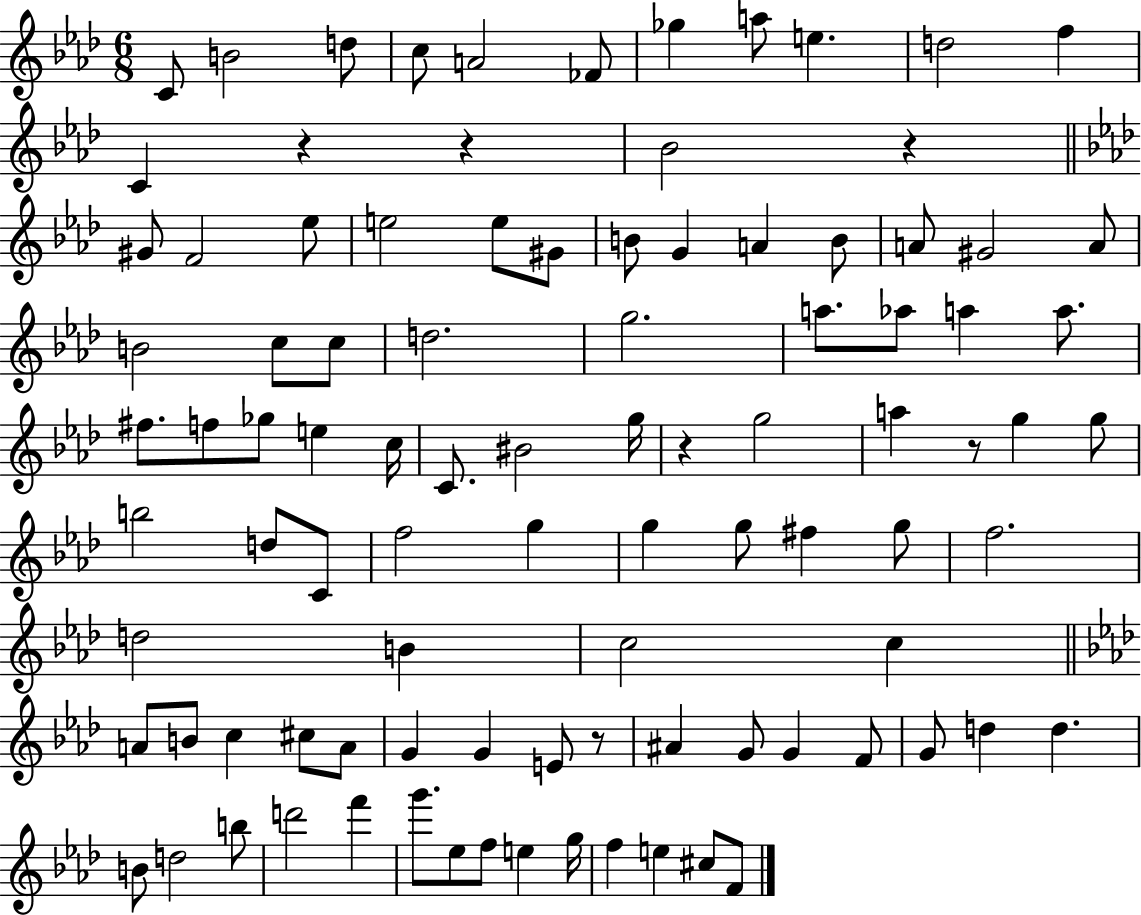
C4/e B4/h D5/e C5/e A4/h Fb4/e Gb5/q A5/e E5/q. D5/h F5/q C4/q R/q R/q Bb4/h R/q G#4/e F4/h Eb5/e E5/h E5/e G#4/e B4/e G4/q A4/q B4/e A4/e G#4/h A4/e B4/h C5/e C5/e D5/h. G5/h. A5/e. Ab5/e A5/q A5/e. F#5/e. F5/e Gb5/e E5/q C5/s C4/e. B#4/h G5/s R/q G5/h A5/q R/e G5/q G5/e B5/h D5/e C4/e F5/h G5/q G5/q G5/e F#5/q G5/e F5/h. D5/h B4/q C5/h C5/q A4/e B4/e C5/q C#5/e A4/e G4/q G4/q E4/e R/e A#4/q G4/e G4/q F4/e G4/e D5/q D5/q. B4/e D5/h B5/e D6/h F6/q G6/e. Eb5/e F5/e E5/q G5/s F5/q E5/q C#5/e F4/e